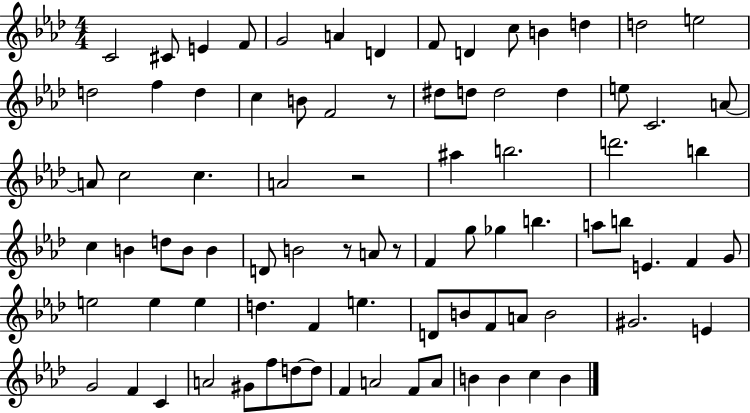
C4/h C#4/e E4/q F4/e G4/h A4/q D4/q F4/e D4/q C5/e B4/q D5/q D5/h E5/h D5/h F5/q D5/q C5/q B4/e F4/h R/e D#5/e D5/e D5/h D5/q E5/e C4/h. A4/e A4/e C5/h C5/q. A4/h R/h A#5/q B5/h. D6/h. B5/q C5/q B4/q D5/e B4/e B4/q D4/e B4/h R/e A4/e R/e F4/q G5/e Gb5/q B5/q. A5/e B5/e E4/q. F4/q G4/e E5/h E5/q E5/q D5/q. F4/q E5/q. D4/e B4/e F4/e A4/e B4/h G#4/h. E4/q G4/h F4/q C4/q A4/h G#4/e F5/e D5/e D5/e F4/q A4/h F4/e A4/e B4/q B4/q C5/q B4/q